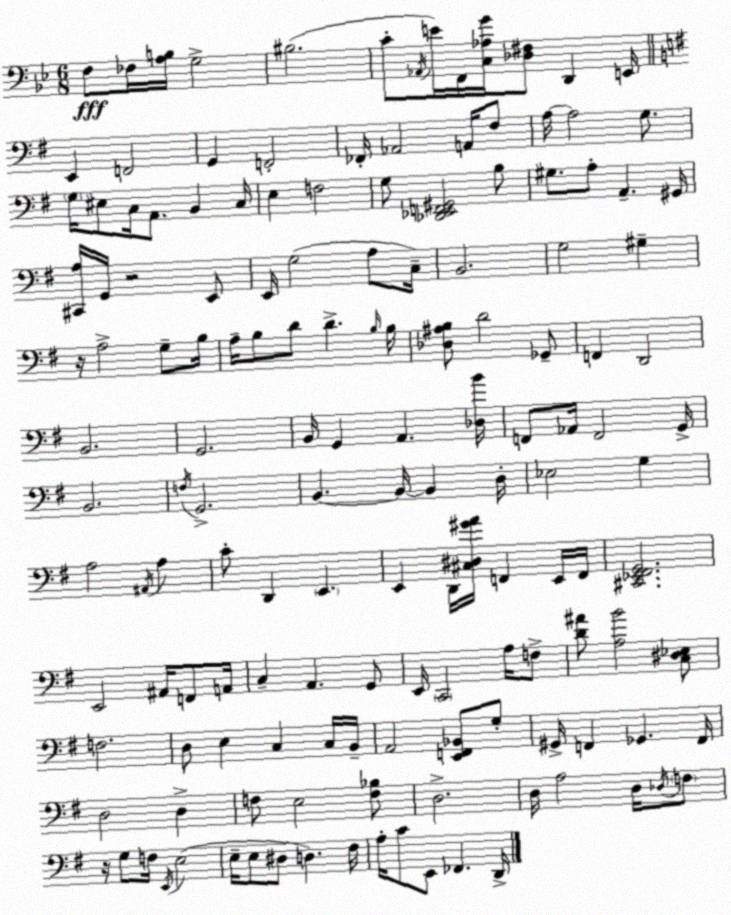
X:1
T:
M:6/8
L:1/8
K:Bb clef=bass
!fff!F, _F,/2 [A,=B,]/2 !accent!G,4 | (^B,6 | .C {/_A,,/2} =E/2) F,,/2 [C,_A,G]/2 [_D,^F,] =D,,2 =E,,/2 ||
K:G clef=bass
E,,2 =F,,4 | G,,2 .=F,,4 | ._F,,/2 _A,,4 =A,,/2 ^F, | A,/2- A,4 G,3/2 |
G,/2 ^E, C,/2 A,,3/2 B,,2 C,/2 | E,2 =F,4 | G, [_D,,_E,,=F,,^G,,]4 B, | ^G,3/2 .A, !tenuto!A,,3 ^G,,/2 |
[^C,,A,]/2 G,,/2 z4 E,, | E,,/2 (G,4 A, !tenuto!C,/2) | B,,6 | G,4 !tenuto!^G,2 |
z/2 !accent!A,4 !tenuto!G, B,/2 | !tenuto!A,/2 B, D !accent!D3 {B,/2} B,/2 | [_D,^A,B,] =D4 !tenuto!_G,, | =F,,2 D,,4 |
B,,6 | G,,6 | B,,/2 G,,2 A,,3 [_D,B]/2 | =F,, _A,,/2 =F,,4 !accent!G,,/2 |
B,,6 | {/=F,/2} !accent!G,,6 | B,,3- B,,/2- B,,2 .D,/2 | _E,4 G,2 |
A,4 {/^A,,/2} =A,2 | .C D,,2 E,,3 | E,,2 D,,/2 [^C,^D,^GA]/2 =F,,2 E,,/2 =F,,/2 | [^C,,_E,,F,,G,,]6 |
E,,4 ^A,,/2 =F,, =A,,/2 | !tenuto!C,2 A,,3 G,, | E,,/2 C,,4 A,/2 !accent!=F, | [D^A] [=A,B]4 [C,^D,_E,] |
=F,6 | D, E,2 C,2 C,/2 !tenuto!B,,/2 | A,,4 [E,,=F,,_B,,] .G, | !accent!^G,,/2 =F,,2 _G,,3 =F,,/2 |
D,4 !accent!D,2 | =F, E,4 [=F,_B,] | !accent!D,6 | D,/2 A,4 D,/2 {/_D,/2} =F, |
z/2 G, =F,/2 {/E,,/2} (E,4 | !tenuto!E,/2 E, ^D, =D,3) F,/2 | .A,/2 C E,, _F,,3 !accent!D,,/2 |]